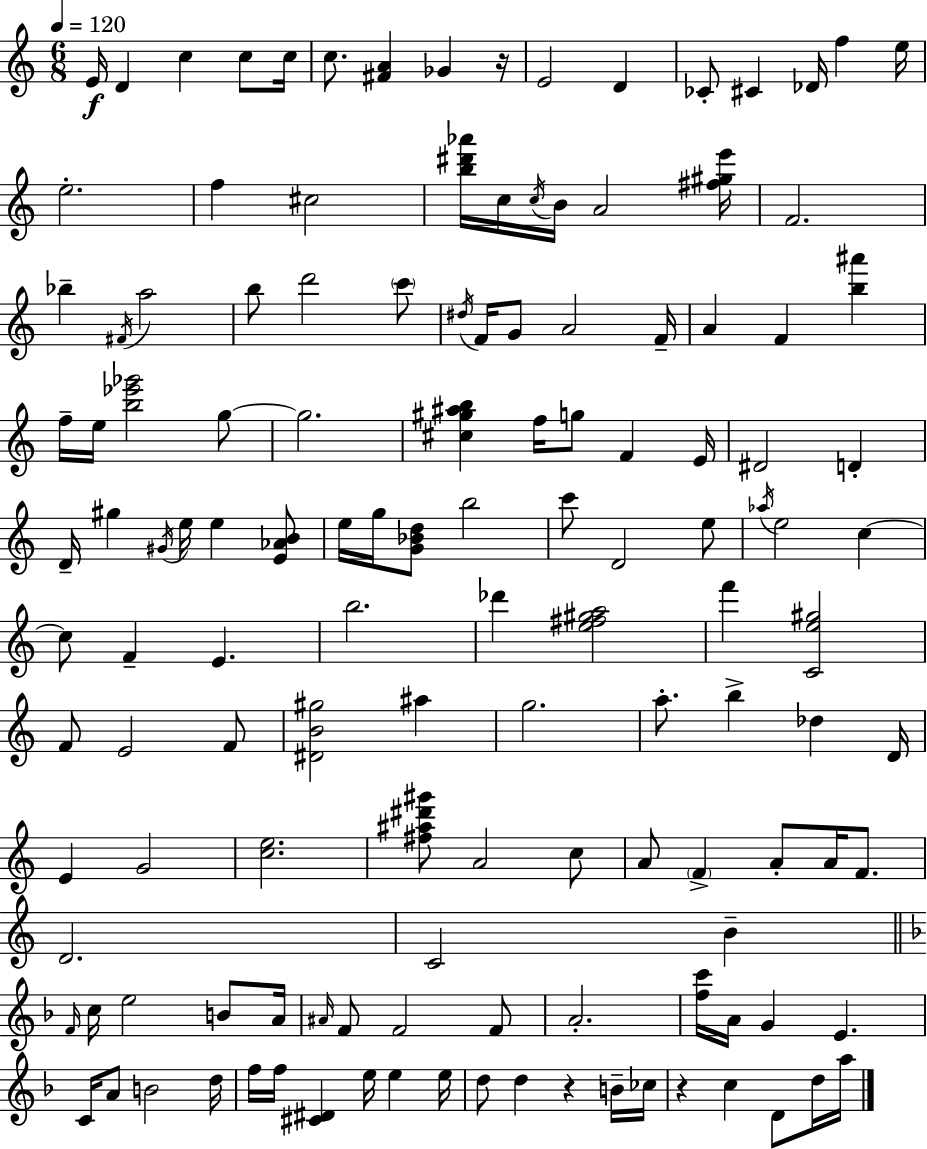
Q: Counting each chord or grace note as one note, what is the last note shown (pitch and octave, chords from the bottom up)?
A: A5